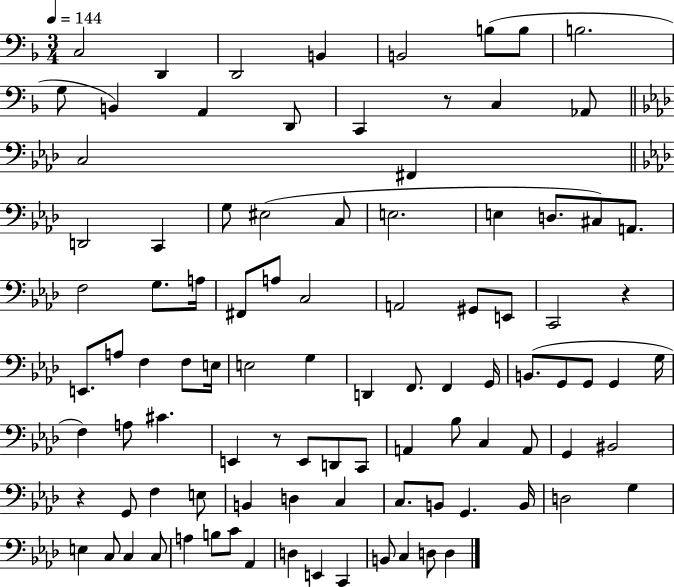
{
  \clef bass
  \numericTimeSignature
  \time 3/4
  \key f \major
  \tempo 4 = 144
  c2 d,4 | d,2 b,4 | b,2 b8( b8 | b2. | \break g8 b,4) a,4 d,8 | c,4 r8 c4 aes,8 | \bar "||" \break \key aes \major c2 fis,4 | \bar "||" \break \key aes \major d,2 c,4 | g8 eis2( c8 | e2. | e4 d8. cis8) a,8. | \break f2 g8. a16 | fis,8 a8 c2 | a,2 gis,8 e,8 | c,2 r4 | \break e,8. a8 f4 f8 e16 | e2 g4 | d,4 f,8. f,4 g,16 | b,8.( g,8 g,8 g,4 g16 | \break f4) a8 cis'4. | e,4 r8 e,8 d,8 c,8 | a,4 bes8 c4 a,8 | g,4 bis,2 | \break r4 g,8 f4 e8 | b,4 d4 c4 | c8. b,8 g,4. b,16 | d2 g4 | \break e4 c8 c4 c8 | a4 b8 c'8 aes,4 | d4 e,4 c,4 | b,8 c4 d8 d4 | \break \bar "|."
}